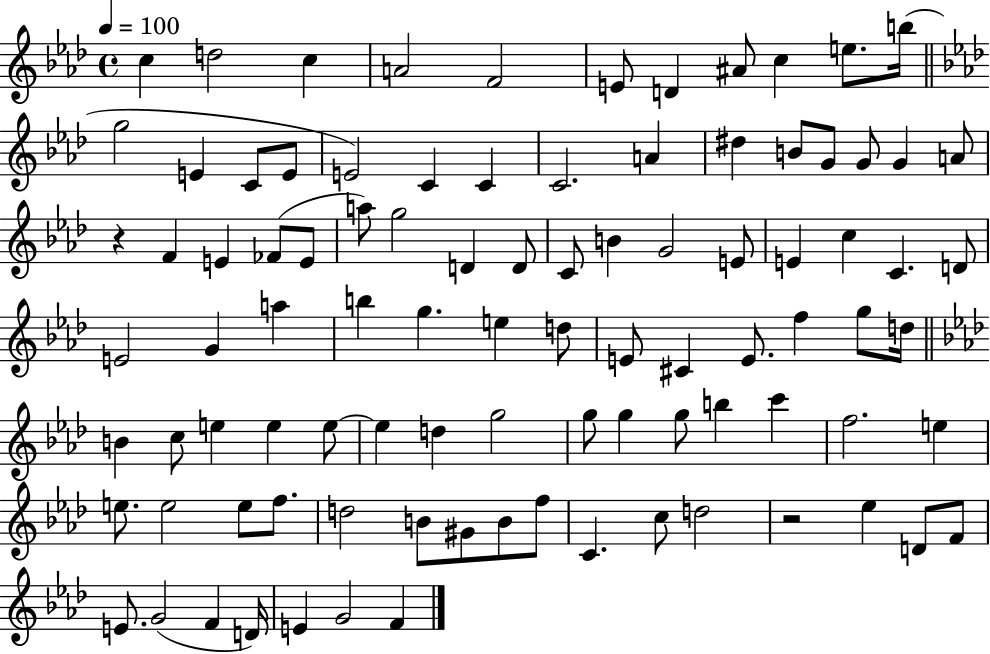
{
  \clef treble
  \time 4/4
  \defaultTimeSignature
  \key aes \major
  \tempo 4 = 100
  c''4 d''2 c''4 | a'2 f'2 | e'8 d'4 ais'8 c''4 e''8. b''16( | \bar "||" \break \key aes \major g''2 e'4 c'8 e'8 | e'2) c'4 c'4 | c'2. a'4 | dis''4 b'8 g'8 g'8 g'4 a'8 | \break r4 f'4 e'4 fes'8( e'8 | a''8) g''2 d'4 d'8 | c'8 b'4 g'2 e'8 | e'4 c''4 c'4. d'8 | \break e'2 g'4 a''4 | b''4 g''4. e''4 d''8 | e'8 cis'4 e'8. f''4 g''8 d''16 | \bar "||" \break \key f \minor b'4 c''8 e''4 e''4 e''8~ | e''4 d''4 g''2 | g''8 g''4 g''8 b''4 c'''4 | f''2. e''4 | \break e''8. e''2 e''8 f''8. | d''2 b'8 gis'8 b'8 f''8 | c'4. c''8 d''2 | r2 ees''4 d'8 f'8 | \break e'8. g'2( f'4 d'16) | e'4 g'2 f'4 | \bar "|."
}